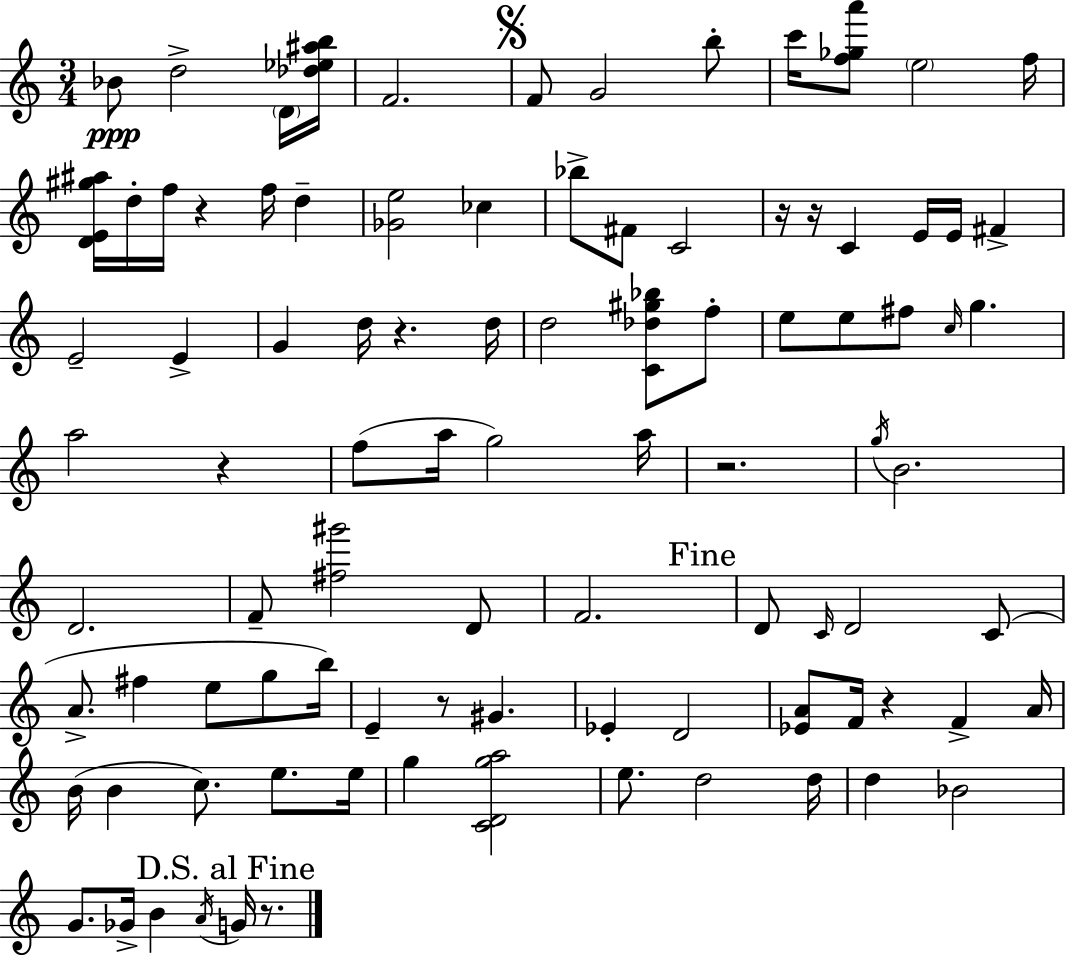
{
  \clef treble
  \numericTimeSignature
  \time 3/4
  \key c \major
  bes'8\ppp d''2-> \parenthesize d'16 <des'' ees'' ais'' b''>16 | f'2. | \mark \markup { \musicglyph "scripts.segno" } f'8 g'2 b''8-. | c'''16 <f'' ges'' a'''>8 \parenthesize e''2 f''16 | \break <d' e' gis'' ais''>16 d''16-. f''16 r4 f''16 d''4-- | <ges' e''>2 ces''4 | bes''8-> fis'8 c'2 | r16 r16 c'4 e'16 e'16 fis'4-> | \break e'2-- e'4-> | g'4 d''16 r4. d''16 | d''2 <c' des'' gis'' bes''>8 f''8-. | e''8 e''8 fis''8 \grace { c''16 } g''4. | \break a''2 r4 | f''8( a''16 g''2) a''16 | r2. | \acciaccatura { g''16 } b'2. | \break d'2. | f'8-- <fis'' gis'''>2 d'8 | f'2. | \once \override Score.RehearsalMark.break-visibility = #begin-of-line-invisible \once \override Score.RehearsalMark.self-alignment-X = #RIGHT \mark "Fine" d'8 \grace { c'16 } d'2 c'8( | \break a'8.-> fis''4 e''8 g''8 b''16) | e'4-- r8 gis'4. | ees'4-. d'2 | <ees' a'>8 f'16 r4 f'4-> a'16 | \break b'16( b'4 c''8.) e''8. e''16 | g''4 <c' d' g'' a''>2 | e''8. d''2 d''16 | d''4 bes'2 | \break g'8. ges'16-> b'4 \acciaccatura { a'16 } g'16 r8. | \once \override Score.RehearsalMark.break-visibility = #begin-of-line-invisible \once \override Score.RehearsalMark.self-alignment-X = #RIGHT \mark "D.S. al Fine" \bar "|."
}